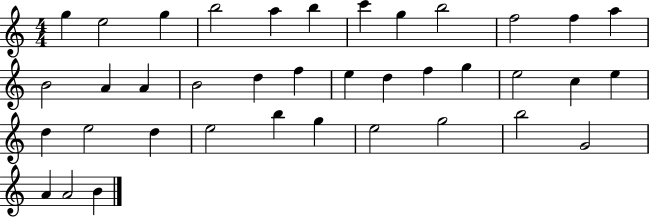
X:1
T:
M:4/4
L:1/8
K:C
g2 e4 g2 | b4 a2 b2 | c'2 g2 b4 | f4 f2 a2 |
B4 A2 A2 | B4 d2 f2 | e2 d2 f2 g2 | e4 c2 e2 |
d2 e4 d2 | e4 b2 g2 | e4 g4 | b4 G4 |
A2 A4 B2 |]